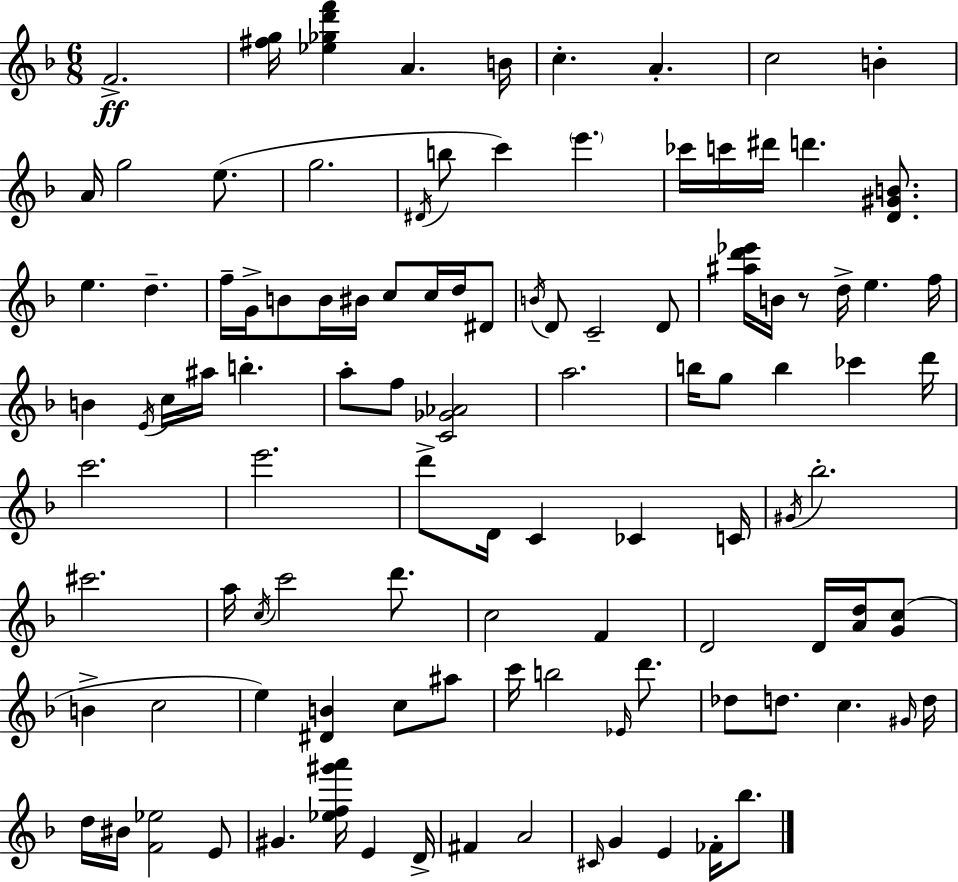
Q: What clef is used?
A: treble